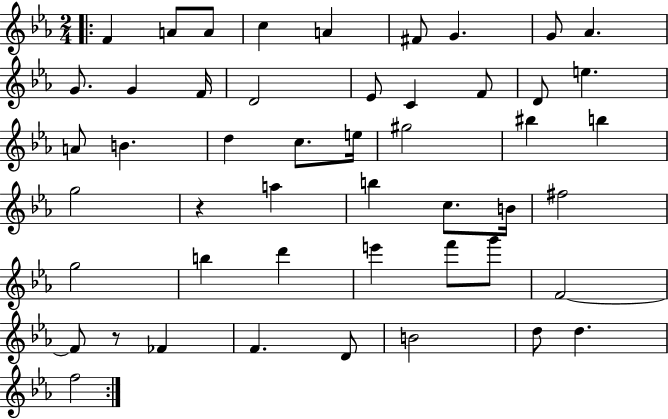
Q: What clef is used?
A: treble